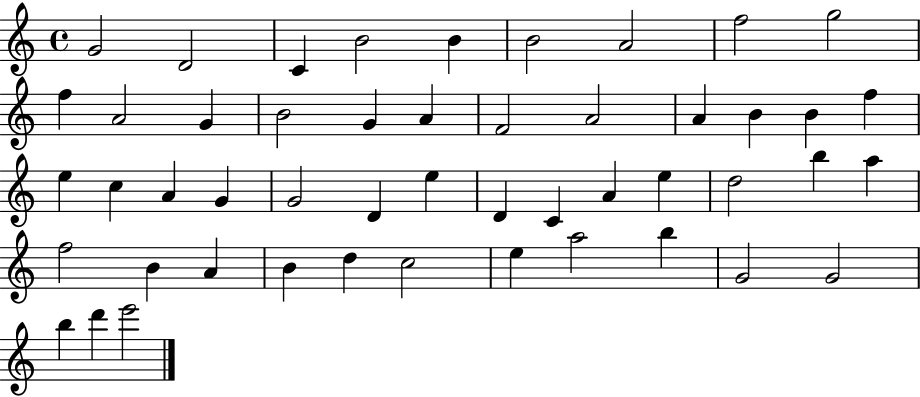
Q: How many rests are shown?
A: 0